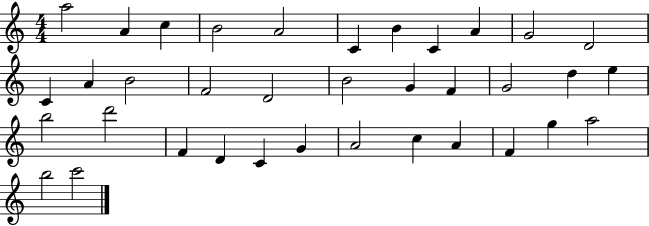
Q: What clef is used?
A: treble